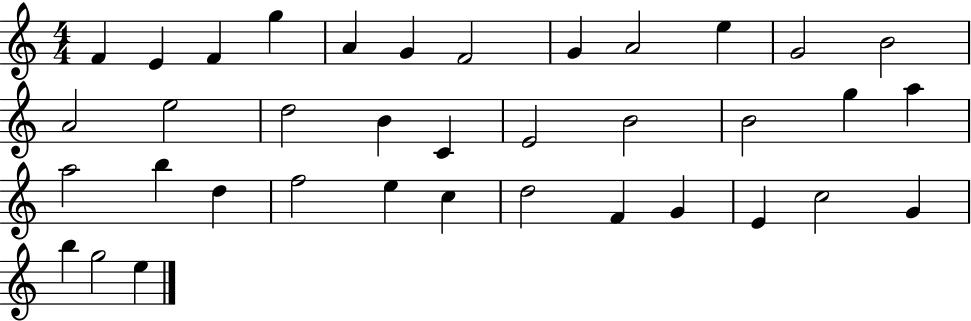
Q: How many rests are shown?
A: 0